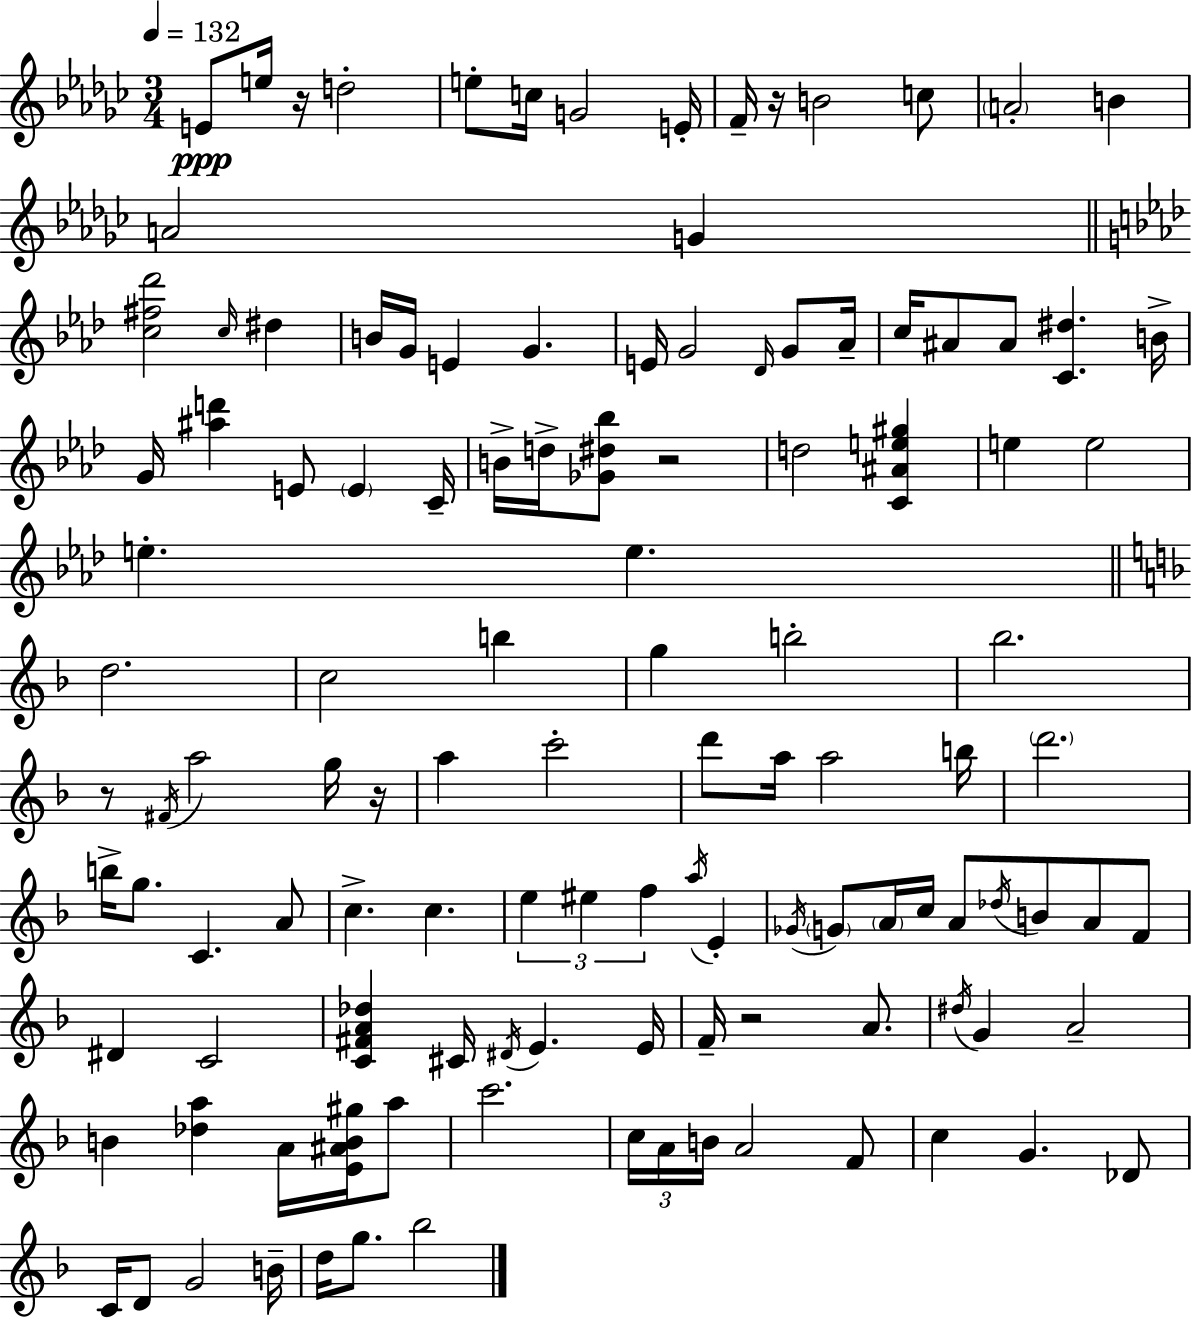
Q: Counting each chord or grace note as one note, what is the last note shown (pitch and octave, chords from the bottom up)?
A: Bb5